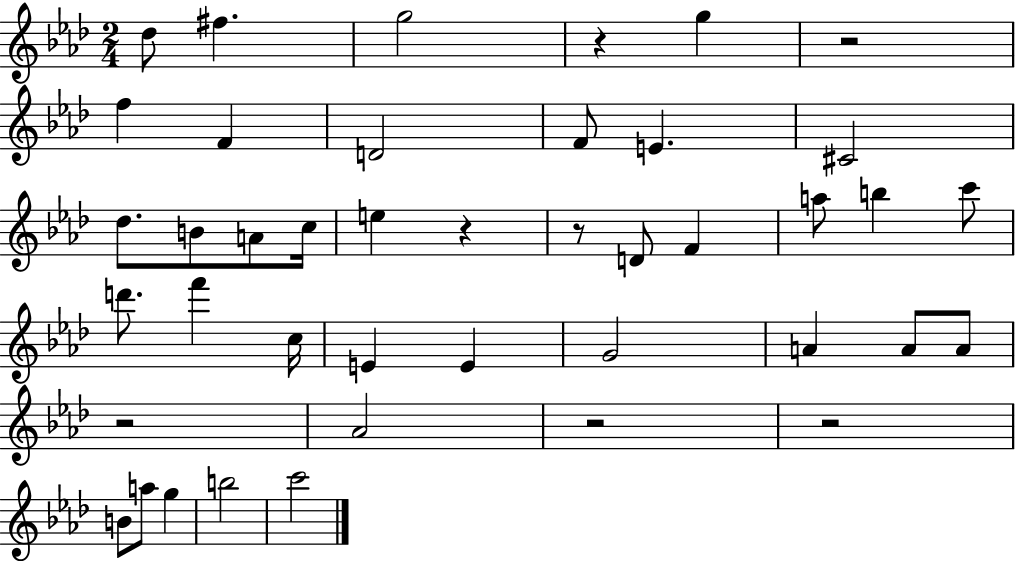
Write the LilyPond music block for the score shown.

{
  \clef treble
  \numericTimeSignature
  \time 2/4
  \key aes \major
  des''8 fis''4. | g''2 | r4 g''4 | r2 | \break f''4 f'4 | d'2 | f'8 e'4. | cis'2 | \break des''8. b'8 a'8 c''16 | e''4 r4 | r8 d'8 f'4 | a''8 b''4 c'''8 | \break d'''8. f'''4 c''16 | e'4 e'4 | g'2 | a'4 a'8 a'8 | \break r2 | aes'2 | r2 | r2 | \break b'8 a''8 g''4 | b''2 | c'''2 | \bar "|."
}